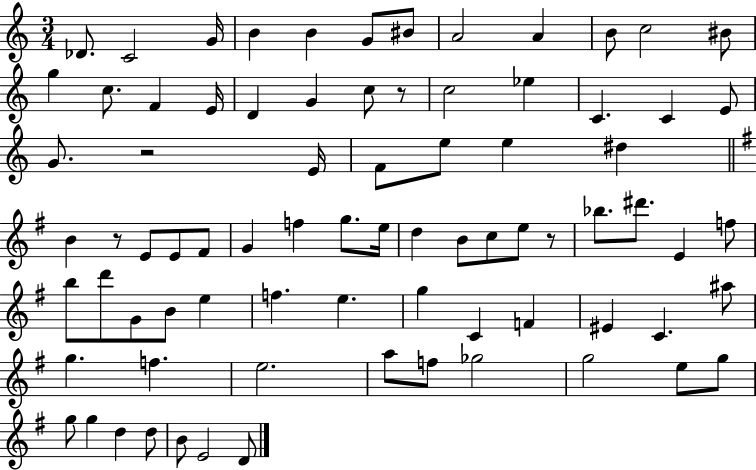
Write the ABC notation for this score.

X:1
T:
M:3/4
L:1/8
K:C
_D3/2 C4 G/2 | B2 B2 G ^B | A4 A2 | B c4 ^B |
g2 c3/2 F2 E/2 | D2 G2 c z | c4 _e2 | C3 C2 E |
G3/2 z4 E/2 | F e e2 ^d2 ||
K:G
B2 z E E F | G2 =f2 g3/2 e/2 | d2 B c e z | _b3/2 ^d'3/2 E2 =f |
b d' G B e2 | =f3 e3 | g2 C2 =F2 | ^E2 C3 ^a |
g3 =f3 | e6 | a =f _g4 | g4 e g |
g g2 d2 d | B E4 D |]